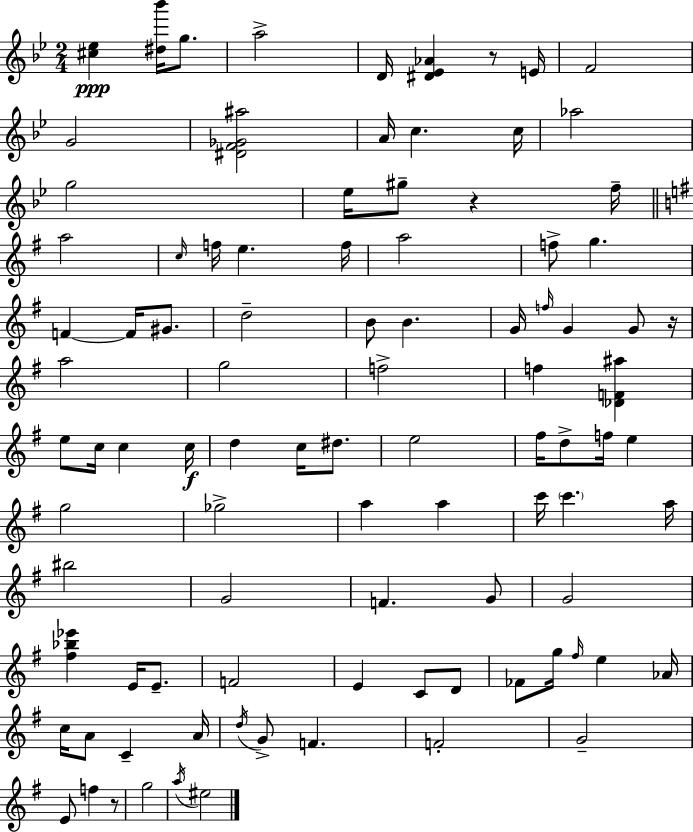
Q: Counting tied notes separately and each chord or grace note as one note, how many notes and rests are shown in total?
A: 95